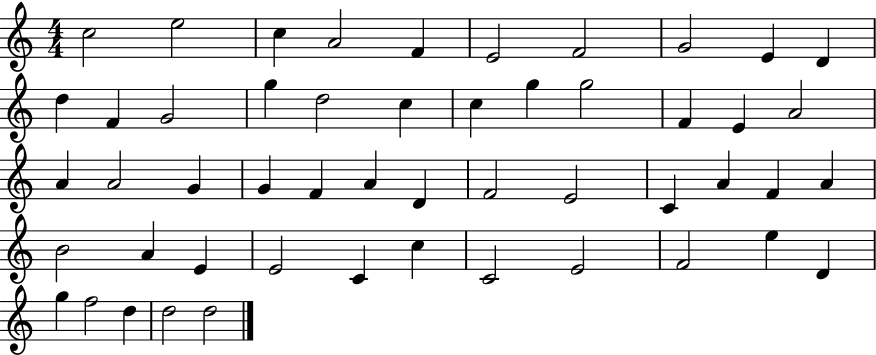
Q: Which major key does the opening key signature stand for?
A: C major